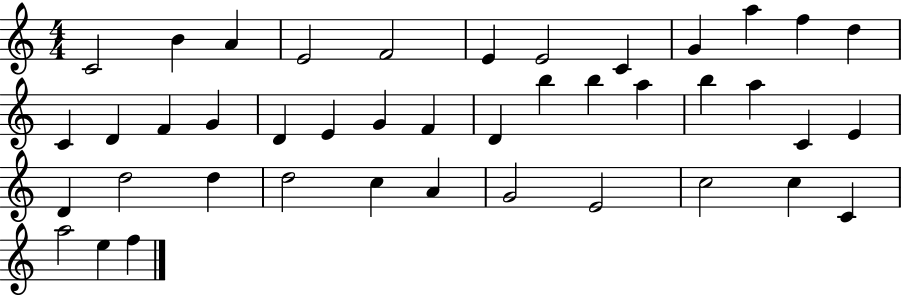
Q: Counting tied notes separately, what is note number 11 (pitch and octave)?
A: F5